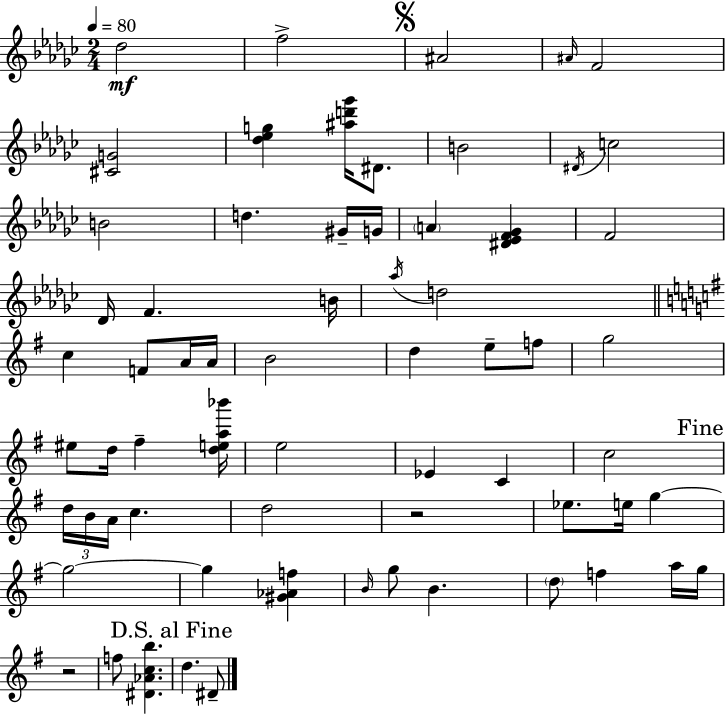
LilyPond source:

{
  \clef treble
  \numericTimeSignature
  \time 2/4
  \key ees \minor
  \tempo 4 = 80
  des''2\mf | f''2-> | \mark \markup { \musicglyph "scripts.segno" } ais'2 | \grace { ais'16 } f'2 | \break <cis' g'>2 | <des'' ees'' g''>4 <ais'' d''' ges'''>16 dis'8. | b'2 | \acciaccatura { dis'16 } c''2 | \break b'2 | d''4. gis'16-- g'16 | \parenthesize a'4 <dis' ees' f' ges'>4 | f'2 | \break des'16 f'4. b'16 | \acciaccatura { aes''16 } d''2 | \bar "||" \break \key e \minor c''4 f'8 a'16 a'16 | b'2 | d''4 e''8-- f''8 | g''2 | \break eis''8 d''16 fis''4-- <d'' e'' a'' bes'''>16 | e''2 | ees'4 c'4 | c''2 | \break \once \override Score.RehearsalMark.break-visibility = #begin-of-line-invisible \once \override Score.RehearsalMark.self-alignment-X = #RIGHT \mark "Fine" \tuplet 3/2 { d''16 b'16 a'16 } c''4. | d''2 | r2 | ees''8. e''16 g''4~ | \break g''2~ | g''4 <gis' aes' f''>4 | \grace { b'16 } g''8 b'4. | \parenthesize d''8 f''4 a''16 g''16 | \break r2 | f''8 <dis' aes' c'' b''>4. | d''4. dis'8-- | \once \override Score.RehearsalMark.break-visibility = #begin-of-line-invisible \once \override Score.RehearsalMark.self-alignment-X = #RIGHT \mark "D.S. al Fine" \bar "|."
}